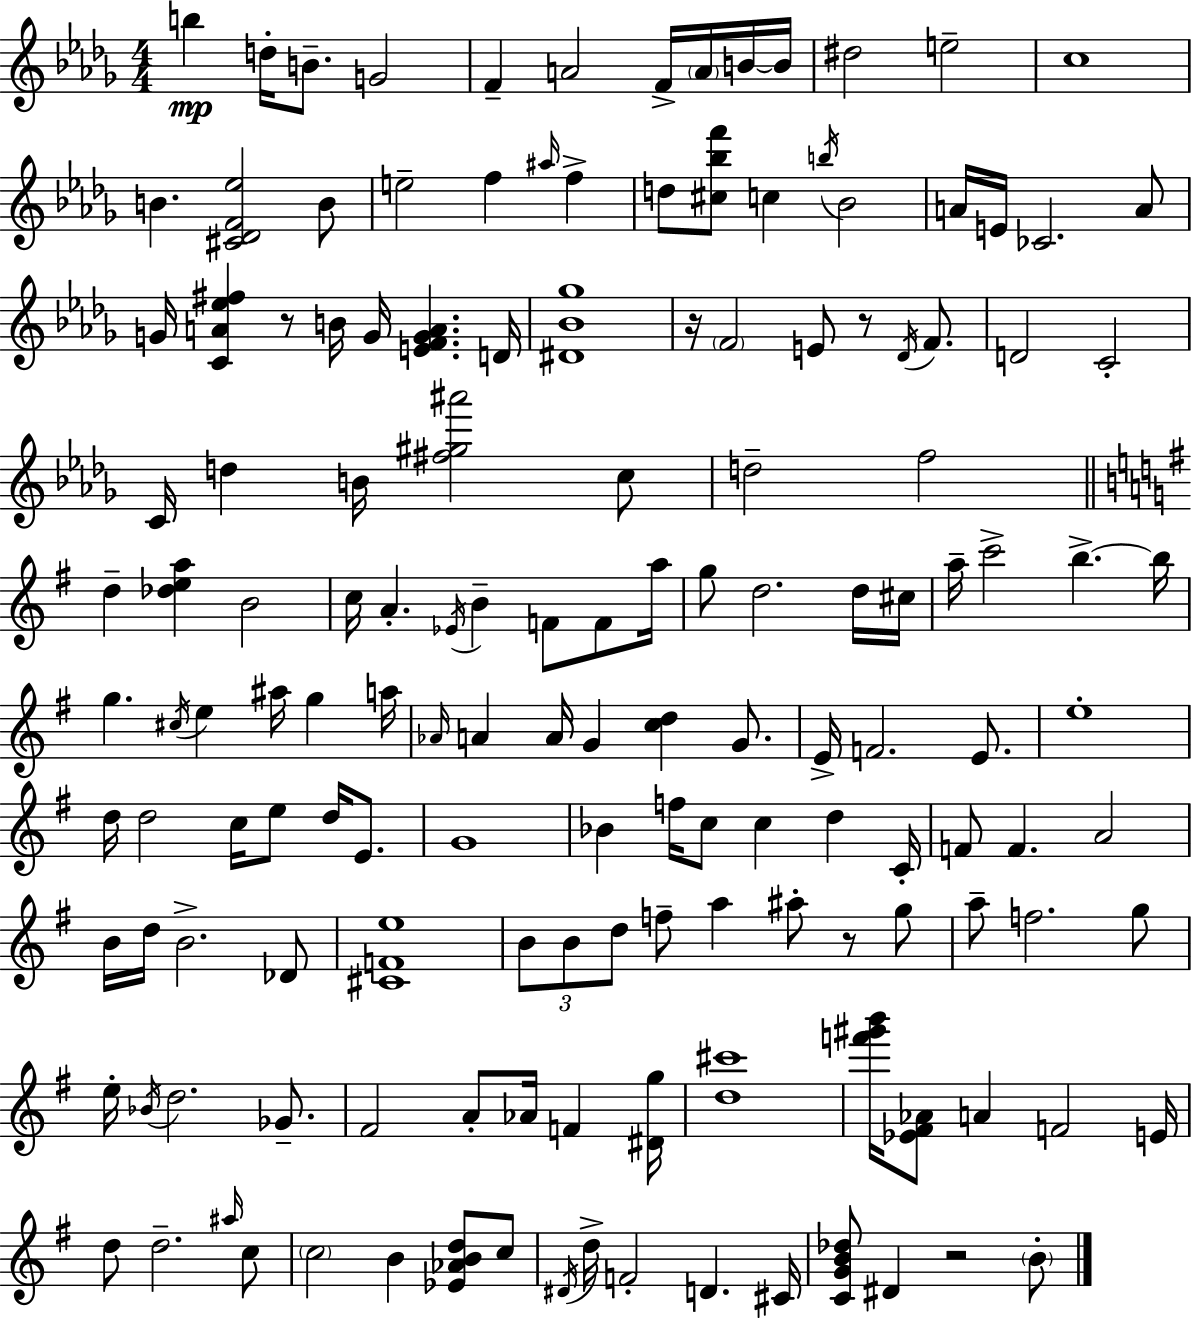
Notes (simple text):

B5/q D5/s B4/e. G4/h F4/q A4/h F4/s A4/s B4/s B4/s D#5/h E5/h C5/w B4/q. [C#4,Db4,F4,Eb5]/h B4/e E5/h F5/q {A#5/s} F5/q D5/e [C#5,Bb5,F6]/e C5/q {B5/s} Bb4/h A4/s E4/s Cb4/h. A4/e G4/s [C4,A4,Eb5,F#5]/q R/e B4/s G4/s [E4,F4,G4,A4]/q. D4/s [D#4,Bb4,Gb5]/w R/s F4/h E4/e R/e {Db4/s} F4/e. D4/h C4/h C4/s D5/q B4/s [F#5,G#5,A#6]/h C5/e D5/h F5/h D5/q [Db5,E5,A5]/q B4/h C5/s A4/q. {Eb4/s} B4/q F4/e F4/e A5/s G5/e D5/h. D5/s C#5/s A5/s C6/h B5/q. B5/s G5/q. {C#5/s} E5/q A#5/s G5/q A5/s {Ab4/s} A4/q A4/s G4/q [C5,D5]/q G4/e. E4/s F4/h. E4/e. E5/w D5/s D5/h C5/s E5/e D5/s E4/e. G4/w Bb4/q F5/s C5/e C5/q D5/q C4/s F4/e F4/q. A4/h B4/s D5/s B4/h. Db4/e [C#4,F4,E5]/w 3(B4/e B4/e D5/e) F5/e A5/q A#5/e R/e G5/e A5/e F5/h. G5/e E5/s {Bb4/s} D5/h. Gb4/e. F#4/h A4/e Ab4/s F4/q [D#4,G5]/s [D5,C#6]/w [F6,G#6,B6]/s [Eb4,F#4,Ab4]/e A4/q F4/h E4/s D5/e D5/h. {A#5/s} C5/e C5/h B4/q [Eb4,Ab4,B4,D5]/e C5/e {D#4/s} D5/s F4/h D4/q. C#4/s [C4,G4,B4,Db5]/e D#4/q R/h B4/e